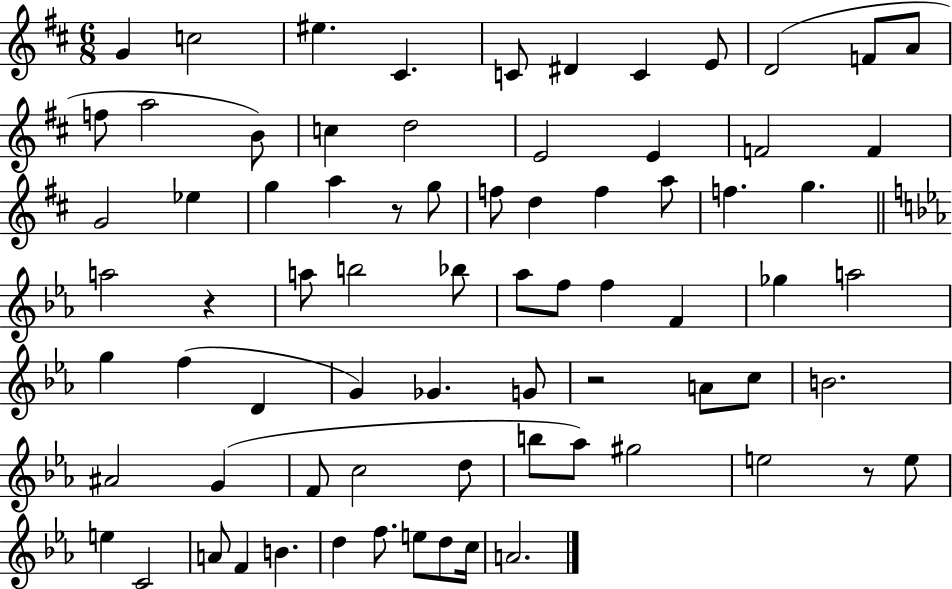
X:1
T:
M:6/8
L:1/8
K:D
G2 =c4 | ^e3 C3 | =C ^D2 =C2 E | (D4 =F A |
=f a4 B) | =c2 d4 | E4 E2 | =F4 =F2 |
G4 _e2 | g2 a2 z g | =f d2 =f2 a | =f3 g3 ||
K:Cm
=a4 z2 | =a =b4 _b | a f f2 F2 | _g2 =a4 |
g2 (f2 D2 | G2) _G3 =G | z4 =A c | =B6 |
^A4 (G2 | F c4 d | =b a) ^g4 | =e4 z =e |
=e2 C4 | =A F2 =B3 | d2 f3/2 =e d c/2 | =A6 |]